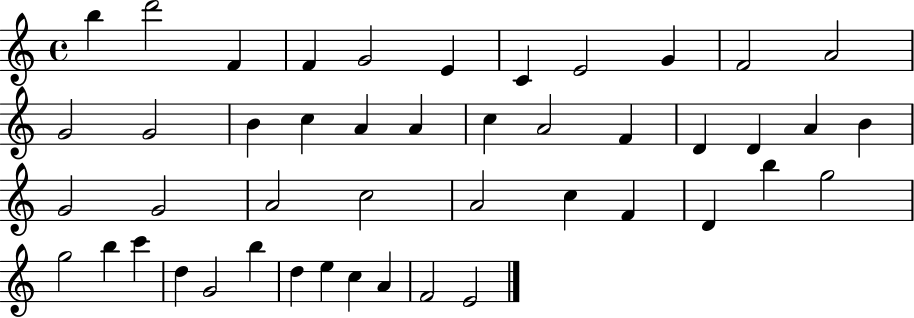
B5/q D6/h F4/q F4/q G4/h E4/q C4/q E4/h G4/q F4/h A4/h G4/h G4/h B4/q C5/q A4/q A4/q C5/q A4/h F4/q D4/q D4/q A4/q B4/q G4/h G4/h A4/h C5/h A4/h C5/q F4/q D4/q B5/q G5/h G5/h B5/q C6/q D5/q G4/h B5/q D5/q E5/q C5/q A4/q F4/h E4/h